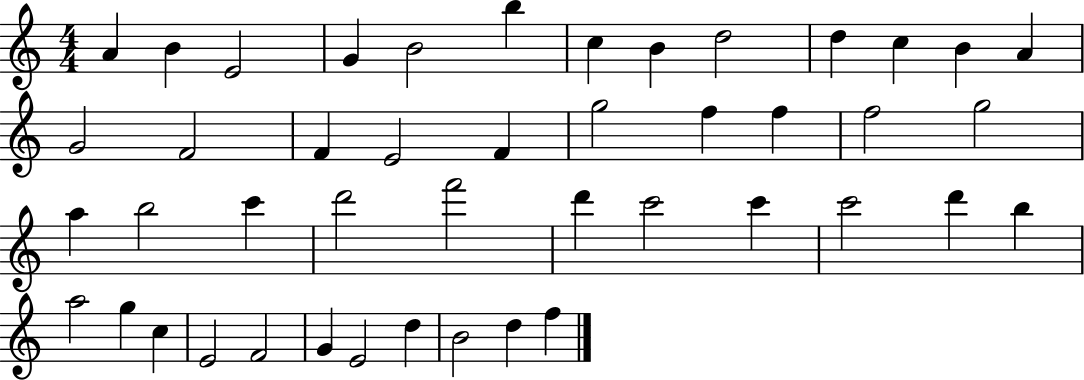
X:1
T:
M:4/4
L:1/8
K:C
A2 B2 E4 | G2 B4 b2 | c2 B2 d4 | d2 c2 B2 A2 |
G4 F4 | F2 E4 F2 | g4 f2 f2 | f4 g4 |
a2 b4 c'2 | d'4 f'4 | d'2 c'4 c'2 | c'4 d'2 b2 |
a4 g2 c2 | E4 F4 | G2 E4 d2 | B4 d2 f2 |]